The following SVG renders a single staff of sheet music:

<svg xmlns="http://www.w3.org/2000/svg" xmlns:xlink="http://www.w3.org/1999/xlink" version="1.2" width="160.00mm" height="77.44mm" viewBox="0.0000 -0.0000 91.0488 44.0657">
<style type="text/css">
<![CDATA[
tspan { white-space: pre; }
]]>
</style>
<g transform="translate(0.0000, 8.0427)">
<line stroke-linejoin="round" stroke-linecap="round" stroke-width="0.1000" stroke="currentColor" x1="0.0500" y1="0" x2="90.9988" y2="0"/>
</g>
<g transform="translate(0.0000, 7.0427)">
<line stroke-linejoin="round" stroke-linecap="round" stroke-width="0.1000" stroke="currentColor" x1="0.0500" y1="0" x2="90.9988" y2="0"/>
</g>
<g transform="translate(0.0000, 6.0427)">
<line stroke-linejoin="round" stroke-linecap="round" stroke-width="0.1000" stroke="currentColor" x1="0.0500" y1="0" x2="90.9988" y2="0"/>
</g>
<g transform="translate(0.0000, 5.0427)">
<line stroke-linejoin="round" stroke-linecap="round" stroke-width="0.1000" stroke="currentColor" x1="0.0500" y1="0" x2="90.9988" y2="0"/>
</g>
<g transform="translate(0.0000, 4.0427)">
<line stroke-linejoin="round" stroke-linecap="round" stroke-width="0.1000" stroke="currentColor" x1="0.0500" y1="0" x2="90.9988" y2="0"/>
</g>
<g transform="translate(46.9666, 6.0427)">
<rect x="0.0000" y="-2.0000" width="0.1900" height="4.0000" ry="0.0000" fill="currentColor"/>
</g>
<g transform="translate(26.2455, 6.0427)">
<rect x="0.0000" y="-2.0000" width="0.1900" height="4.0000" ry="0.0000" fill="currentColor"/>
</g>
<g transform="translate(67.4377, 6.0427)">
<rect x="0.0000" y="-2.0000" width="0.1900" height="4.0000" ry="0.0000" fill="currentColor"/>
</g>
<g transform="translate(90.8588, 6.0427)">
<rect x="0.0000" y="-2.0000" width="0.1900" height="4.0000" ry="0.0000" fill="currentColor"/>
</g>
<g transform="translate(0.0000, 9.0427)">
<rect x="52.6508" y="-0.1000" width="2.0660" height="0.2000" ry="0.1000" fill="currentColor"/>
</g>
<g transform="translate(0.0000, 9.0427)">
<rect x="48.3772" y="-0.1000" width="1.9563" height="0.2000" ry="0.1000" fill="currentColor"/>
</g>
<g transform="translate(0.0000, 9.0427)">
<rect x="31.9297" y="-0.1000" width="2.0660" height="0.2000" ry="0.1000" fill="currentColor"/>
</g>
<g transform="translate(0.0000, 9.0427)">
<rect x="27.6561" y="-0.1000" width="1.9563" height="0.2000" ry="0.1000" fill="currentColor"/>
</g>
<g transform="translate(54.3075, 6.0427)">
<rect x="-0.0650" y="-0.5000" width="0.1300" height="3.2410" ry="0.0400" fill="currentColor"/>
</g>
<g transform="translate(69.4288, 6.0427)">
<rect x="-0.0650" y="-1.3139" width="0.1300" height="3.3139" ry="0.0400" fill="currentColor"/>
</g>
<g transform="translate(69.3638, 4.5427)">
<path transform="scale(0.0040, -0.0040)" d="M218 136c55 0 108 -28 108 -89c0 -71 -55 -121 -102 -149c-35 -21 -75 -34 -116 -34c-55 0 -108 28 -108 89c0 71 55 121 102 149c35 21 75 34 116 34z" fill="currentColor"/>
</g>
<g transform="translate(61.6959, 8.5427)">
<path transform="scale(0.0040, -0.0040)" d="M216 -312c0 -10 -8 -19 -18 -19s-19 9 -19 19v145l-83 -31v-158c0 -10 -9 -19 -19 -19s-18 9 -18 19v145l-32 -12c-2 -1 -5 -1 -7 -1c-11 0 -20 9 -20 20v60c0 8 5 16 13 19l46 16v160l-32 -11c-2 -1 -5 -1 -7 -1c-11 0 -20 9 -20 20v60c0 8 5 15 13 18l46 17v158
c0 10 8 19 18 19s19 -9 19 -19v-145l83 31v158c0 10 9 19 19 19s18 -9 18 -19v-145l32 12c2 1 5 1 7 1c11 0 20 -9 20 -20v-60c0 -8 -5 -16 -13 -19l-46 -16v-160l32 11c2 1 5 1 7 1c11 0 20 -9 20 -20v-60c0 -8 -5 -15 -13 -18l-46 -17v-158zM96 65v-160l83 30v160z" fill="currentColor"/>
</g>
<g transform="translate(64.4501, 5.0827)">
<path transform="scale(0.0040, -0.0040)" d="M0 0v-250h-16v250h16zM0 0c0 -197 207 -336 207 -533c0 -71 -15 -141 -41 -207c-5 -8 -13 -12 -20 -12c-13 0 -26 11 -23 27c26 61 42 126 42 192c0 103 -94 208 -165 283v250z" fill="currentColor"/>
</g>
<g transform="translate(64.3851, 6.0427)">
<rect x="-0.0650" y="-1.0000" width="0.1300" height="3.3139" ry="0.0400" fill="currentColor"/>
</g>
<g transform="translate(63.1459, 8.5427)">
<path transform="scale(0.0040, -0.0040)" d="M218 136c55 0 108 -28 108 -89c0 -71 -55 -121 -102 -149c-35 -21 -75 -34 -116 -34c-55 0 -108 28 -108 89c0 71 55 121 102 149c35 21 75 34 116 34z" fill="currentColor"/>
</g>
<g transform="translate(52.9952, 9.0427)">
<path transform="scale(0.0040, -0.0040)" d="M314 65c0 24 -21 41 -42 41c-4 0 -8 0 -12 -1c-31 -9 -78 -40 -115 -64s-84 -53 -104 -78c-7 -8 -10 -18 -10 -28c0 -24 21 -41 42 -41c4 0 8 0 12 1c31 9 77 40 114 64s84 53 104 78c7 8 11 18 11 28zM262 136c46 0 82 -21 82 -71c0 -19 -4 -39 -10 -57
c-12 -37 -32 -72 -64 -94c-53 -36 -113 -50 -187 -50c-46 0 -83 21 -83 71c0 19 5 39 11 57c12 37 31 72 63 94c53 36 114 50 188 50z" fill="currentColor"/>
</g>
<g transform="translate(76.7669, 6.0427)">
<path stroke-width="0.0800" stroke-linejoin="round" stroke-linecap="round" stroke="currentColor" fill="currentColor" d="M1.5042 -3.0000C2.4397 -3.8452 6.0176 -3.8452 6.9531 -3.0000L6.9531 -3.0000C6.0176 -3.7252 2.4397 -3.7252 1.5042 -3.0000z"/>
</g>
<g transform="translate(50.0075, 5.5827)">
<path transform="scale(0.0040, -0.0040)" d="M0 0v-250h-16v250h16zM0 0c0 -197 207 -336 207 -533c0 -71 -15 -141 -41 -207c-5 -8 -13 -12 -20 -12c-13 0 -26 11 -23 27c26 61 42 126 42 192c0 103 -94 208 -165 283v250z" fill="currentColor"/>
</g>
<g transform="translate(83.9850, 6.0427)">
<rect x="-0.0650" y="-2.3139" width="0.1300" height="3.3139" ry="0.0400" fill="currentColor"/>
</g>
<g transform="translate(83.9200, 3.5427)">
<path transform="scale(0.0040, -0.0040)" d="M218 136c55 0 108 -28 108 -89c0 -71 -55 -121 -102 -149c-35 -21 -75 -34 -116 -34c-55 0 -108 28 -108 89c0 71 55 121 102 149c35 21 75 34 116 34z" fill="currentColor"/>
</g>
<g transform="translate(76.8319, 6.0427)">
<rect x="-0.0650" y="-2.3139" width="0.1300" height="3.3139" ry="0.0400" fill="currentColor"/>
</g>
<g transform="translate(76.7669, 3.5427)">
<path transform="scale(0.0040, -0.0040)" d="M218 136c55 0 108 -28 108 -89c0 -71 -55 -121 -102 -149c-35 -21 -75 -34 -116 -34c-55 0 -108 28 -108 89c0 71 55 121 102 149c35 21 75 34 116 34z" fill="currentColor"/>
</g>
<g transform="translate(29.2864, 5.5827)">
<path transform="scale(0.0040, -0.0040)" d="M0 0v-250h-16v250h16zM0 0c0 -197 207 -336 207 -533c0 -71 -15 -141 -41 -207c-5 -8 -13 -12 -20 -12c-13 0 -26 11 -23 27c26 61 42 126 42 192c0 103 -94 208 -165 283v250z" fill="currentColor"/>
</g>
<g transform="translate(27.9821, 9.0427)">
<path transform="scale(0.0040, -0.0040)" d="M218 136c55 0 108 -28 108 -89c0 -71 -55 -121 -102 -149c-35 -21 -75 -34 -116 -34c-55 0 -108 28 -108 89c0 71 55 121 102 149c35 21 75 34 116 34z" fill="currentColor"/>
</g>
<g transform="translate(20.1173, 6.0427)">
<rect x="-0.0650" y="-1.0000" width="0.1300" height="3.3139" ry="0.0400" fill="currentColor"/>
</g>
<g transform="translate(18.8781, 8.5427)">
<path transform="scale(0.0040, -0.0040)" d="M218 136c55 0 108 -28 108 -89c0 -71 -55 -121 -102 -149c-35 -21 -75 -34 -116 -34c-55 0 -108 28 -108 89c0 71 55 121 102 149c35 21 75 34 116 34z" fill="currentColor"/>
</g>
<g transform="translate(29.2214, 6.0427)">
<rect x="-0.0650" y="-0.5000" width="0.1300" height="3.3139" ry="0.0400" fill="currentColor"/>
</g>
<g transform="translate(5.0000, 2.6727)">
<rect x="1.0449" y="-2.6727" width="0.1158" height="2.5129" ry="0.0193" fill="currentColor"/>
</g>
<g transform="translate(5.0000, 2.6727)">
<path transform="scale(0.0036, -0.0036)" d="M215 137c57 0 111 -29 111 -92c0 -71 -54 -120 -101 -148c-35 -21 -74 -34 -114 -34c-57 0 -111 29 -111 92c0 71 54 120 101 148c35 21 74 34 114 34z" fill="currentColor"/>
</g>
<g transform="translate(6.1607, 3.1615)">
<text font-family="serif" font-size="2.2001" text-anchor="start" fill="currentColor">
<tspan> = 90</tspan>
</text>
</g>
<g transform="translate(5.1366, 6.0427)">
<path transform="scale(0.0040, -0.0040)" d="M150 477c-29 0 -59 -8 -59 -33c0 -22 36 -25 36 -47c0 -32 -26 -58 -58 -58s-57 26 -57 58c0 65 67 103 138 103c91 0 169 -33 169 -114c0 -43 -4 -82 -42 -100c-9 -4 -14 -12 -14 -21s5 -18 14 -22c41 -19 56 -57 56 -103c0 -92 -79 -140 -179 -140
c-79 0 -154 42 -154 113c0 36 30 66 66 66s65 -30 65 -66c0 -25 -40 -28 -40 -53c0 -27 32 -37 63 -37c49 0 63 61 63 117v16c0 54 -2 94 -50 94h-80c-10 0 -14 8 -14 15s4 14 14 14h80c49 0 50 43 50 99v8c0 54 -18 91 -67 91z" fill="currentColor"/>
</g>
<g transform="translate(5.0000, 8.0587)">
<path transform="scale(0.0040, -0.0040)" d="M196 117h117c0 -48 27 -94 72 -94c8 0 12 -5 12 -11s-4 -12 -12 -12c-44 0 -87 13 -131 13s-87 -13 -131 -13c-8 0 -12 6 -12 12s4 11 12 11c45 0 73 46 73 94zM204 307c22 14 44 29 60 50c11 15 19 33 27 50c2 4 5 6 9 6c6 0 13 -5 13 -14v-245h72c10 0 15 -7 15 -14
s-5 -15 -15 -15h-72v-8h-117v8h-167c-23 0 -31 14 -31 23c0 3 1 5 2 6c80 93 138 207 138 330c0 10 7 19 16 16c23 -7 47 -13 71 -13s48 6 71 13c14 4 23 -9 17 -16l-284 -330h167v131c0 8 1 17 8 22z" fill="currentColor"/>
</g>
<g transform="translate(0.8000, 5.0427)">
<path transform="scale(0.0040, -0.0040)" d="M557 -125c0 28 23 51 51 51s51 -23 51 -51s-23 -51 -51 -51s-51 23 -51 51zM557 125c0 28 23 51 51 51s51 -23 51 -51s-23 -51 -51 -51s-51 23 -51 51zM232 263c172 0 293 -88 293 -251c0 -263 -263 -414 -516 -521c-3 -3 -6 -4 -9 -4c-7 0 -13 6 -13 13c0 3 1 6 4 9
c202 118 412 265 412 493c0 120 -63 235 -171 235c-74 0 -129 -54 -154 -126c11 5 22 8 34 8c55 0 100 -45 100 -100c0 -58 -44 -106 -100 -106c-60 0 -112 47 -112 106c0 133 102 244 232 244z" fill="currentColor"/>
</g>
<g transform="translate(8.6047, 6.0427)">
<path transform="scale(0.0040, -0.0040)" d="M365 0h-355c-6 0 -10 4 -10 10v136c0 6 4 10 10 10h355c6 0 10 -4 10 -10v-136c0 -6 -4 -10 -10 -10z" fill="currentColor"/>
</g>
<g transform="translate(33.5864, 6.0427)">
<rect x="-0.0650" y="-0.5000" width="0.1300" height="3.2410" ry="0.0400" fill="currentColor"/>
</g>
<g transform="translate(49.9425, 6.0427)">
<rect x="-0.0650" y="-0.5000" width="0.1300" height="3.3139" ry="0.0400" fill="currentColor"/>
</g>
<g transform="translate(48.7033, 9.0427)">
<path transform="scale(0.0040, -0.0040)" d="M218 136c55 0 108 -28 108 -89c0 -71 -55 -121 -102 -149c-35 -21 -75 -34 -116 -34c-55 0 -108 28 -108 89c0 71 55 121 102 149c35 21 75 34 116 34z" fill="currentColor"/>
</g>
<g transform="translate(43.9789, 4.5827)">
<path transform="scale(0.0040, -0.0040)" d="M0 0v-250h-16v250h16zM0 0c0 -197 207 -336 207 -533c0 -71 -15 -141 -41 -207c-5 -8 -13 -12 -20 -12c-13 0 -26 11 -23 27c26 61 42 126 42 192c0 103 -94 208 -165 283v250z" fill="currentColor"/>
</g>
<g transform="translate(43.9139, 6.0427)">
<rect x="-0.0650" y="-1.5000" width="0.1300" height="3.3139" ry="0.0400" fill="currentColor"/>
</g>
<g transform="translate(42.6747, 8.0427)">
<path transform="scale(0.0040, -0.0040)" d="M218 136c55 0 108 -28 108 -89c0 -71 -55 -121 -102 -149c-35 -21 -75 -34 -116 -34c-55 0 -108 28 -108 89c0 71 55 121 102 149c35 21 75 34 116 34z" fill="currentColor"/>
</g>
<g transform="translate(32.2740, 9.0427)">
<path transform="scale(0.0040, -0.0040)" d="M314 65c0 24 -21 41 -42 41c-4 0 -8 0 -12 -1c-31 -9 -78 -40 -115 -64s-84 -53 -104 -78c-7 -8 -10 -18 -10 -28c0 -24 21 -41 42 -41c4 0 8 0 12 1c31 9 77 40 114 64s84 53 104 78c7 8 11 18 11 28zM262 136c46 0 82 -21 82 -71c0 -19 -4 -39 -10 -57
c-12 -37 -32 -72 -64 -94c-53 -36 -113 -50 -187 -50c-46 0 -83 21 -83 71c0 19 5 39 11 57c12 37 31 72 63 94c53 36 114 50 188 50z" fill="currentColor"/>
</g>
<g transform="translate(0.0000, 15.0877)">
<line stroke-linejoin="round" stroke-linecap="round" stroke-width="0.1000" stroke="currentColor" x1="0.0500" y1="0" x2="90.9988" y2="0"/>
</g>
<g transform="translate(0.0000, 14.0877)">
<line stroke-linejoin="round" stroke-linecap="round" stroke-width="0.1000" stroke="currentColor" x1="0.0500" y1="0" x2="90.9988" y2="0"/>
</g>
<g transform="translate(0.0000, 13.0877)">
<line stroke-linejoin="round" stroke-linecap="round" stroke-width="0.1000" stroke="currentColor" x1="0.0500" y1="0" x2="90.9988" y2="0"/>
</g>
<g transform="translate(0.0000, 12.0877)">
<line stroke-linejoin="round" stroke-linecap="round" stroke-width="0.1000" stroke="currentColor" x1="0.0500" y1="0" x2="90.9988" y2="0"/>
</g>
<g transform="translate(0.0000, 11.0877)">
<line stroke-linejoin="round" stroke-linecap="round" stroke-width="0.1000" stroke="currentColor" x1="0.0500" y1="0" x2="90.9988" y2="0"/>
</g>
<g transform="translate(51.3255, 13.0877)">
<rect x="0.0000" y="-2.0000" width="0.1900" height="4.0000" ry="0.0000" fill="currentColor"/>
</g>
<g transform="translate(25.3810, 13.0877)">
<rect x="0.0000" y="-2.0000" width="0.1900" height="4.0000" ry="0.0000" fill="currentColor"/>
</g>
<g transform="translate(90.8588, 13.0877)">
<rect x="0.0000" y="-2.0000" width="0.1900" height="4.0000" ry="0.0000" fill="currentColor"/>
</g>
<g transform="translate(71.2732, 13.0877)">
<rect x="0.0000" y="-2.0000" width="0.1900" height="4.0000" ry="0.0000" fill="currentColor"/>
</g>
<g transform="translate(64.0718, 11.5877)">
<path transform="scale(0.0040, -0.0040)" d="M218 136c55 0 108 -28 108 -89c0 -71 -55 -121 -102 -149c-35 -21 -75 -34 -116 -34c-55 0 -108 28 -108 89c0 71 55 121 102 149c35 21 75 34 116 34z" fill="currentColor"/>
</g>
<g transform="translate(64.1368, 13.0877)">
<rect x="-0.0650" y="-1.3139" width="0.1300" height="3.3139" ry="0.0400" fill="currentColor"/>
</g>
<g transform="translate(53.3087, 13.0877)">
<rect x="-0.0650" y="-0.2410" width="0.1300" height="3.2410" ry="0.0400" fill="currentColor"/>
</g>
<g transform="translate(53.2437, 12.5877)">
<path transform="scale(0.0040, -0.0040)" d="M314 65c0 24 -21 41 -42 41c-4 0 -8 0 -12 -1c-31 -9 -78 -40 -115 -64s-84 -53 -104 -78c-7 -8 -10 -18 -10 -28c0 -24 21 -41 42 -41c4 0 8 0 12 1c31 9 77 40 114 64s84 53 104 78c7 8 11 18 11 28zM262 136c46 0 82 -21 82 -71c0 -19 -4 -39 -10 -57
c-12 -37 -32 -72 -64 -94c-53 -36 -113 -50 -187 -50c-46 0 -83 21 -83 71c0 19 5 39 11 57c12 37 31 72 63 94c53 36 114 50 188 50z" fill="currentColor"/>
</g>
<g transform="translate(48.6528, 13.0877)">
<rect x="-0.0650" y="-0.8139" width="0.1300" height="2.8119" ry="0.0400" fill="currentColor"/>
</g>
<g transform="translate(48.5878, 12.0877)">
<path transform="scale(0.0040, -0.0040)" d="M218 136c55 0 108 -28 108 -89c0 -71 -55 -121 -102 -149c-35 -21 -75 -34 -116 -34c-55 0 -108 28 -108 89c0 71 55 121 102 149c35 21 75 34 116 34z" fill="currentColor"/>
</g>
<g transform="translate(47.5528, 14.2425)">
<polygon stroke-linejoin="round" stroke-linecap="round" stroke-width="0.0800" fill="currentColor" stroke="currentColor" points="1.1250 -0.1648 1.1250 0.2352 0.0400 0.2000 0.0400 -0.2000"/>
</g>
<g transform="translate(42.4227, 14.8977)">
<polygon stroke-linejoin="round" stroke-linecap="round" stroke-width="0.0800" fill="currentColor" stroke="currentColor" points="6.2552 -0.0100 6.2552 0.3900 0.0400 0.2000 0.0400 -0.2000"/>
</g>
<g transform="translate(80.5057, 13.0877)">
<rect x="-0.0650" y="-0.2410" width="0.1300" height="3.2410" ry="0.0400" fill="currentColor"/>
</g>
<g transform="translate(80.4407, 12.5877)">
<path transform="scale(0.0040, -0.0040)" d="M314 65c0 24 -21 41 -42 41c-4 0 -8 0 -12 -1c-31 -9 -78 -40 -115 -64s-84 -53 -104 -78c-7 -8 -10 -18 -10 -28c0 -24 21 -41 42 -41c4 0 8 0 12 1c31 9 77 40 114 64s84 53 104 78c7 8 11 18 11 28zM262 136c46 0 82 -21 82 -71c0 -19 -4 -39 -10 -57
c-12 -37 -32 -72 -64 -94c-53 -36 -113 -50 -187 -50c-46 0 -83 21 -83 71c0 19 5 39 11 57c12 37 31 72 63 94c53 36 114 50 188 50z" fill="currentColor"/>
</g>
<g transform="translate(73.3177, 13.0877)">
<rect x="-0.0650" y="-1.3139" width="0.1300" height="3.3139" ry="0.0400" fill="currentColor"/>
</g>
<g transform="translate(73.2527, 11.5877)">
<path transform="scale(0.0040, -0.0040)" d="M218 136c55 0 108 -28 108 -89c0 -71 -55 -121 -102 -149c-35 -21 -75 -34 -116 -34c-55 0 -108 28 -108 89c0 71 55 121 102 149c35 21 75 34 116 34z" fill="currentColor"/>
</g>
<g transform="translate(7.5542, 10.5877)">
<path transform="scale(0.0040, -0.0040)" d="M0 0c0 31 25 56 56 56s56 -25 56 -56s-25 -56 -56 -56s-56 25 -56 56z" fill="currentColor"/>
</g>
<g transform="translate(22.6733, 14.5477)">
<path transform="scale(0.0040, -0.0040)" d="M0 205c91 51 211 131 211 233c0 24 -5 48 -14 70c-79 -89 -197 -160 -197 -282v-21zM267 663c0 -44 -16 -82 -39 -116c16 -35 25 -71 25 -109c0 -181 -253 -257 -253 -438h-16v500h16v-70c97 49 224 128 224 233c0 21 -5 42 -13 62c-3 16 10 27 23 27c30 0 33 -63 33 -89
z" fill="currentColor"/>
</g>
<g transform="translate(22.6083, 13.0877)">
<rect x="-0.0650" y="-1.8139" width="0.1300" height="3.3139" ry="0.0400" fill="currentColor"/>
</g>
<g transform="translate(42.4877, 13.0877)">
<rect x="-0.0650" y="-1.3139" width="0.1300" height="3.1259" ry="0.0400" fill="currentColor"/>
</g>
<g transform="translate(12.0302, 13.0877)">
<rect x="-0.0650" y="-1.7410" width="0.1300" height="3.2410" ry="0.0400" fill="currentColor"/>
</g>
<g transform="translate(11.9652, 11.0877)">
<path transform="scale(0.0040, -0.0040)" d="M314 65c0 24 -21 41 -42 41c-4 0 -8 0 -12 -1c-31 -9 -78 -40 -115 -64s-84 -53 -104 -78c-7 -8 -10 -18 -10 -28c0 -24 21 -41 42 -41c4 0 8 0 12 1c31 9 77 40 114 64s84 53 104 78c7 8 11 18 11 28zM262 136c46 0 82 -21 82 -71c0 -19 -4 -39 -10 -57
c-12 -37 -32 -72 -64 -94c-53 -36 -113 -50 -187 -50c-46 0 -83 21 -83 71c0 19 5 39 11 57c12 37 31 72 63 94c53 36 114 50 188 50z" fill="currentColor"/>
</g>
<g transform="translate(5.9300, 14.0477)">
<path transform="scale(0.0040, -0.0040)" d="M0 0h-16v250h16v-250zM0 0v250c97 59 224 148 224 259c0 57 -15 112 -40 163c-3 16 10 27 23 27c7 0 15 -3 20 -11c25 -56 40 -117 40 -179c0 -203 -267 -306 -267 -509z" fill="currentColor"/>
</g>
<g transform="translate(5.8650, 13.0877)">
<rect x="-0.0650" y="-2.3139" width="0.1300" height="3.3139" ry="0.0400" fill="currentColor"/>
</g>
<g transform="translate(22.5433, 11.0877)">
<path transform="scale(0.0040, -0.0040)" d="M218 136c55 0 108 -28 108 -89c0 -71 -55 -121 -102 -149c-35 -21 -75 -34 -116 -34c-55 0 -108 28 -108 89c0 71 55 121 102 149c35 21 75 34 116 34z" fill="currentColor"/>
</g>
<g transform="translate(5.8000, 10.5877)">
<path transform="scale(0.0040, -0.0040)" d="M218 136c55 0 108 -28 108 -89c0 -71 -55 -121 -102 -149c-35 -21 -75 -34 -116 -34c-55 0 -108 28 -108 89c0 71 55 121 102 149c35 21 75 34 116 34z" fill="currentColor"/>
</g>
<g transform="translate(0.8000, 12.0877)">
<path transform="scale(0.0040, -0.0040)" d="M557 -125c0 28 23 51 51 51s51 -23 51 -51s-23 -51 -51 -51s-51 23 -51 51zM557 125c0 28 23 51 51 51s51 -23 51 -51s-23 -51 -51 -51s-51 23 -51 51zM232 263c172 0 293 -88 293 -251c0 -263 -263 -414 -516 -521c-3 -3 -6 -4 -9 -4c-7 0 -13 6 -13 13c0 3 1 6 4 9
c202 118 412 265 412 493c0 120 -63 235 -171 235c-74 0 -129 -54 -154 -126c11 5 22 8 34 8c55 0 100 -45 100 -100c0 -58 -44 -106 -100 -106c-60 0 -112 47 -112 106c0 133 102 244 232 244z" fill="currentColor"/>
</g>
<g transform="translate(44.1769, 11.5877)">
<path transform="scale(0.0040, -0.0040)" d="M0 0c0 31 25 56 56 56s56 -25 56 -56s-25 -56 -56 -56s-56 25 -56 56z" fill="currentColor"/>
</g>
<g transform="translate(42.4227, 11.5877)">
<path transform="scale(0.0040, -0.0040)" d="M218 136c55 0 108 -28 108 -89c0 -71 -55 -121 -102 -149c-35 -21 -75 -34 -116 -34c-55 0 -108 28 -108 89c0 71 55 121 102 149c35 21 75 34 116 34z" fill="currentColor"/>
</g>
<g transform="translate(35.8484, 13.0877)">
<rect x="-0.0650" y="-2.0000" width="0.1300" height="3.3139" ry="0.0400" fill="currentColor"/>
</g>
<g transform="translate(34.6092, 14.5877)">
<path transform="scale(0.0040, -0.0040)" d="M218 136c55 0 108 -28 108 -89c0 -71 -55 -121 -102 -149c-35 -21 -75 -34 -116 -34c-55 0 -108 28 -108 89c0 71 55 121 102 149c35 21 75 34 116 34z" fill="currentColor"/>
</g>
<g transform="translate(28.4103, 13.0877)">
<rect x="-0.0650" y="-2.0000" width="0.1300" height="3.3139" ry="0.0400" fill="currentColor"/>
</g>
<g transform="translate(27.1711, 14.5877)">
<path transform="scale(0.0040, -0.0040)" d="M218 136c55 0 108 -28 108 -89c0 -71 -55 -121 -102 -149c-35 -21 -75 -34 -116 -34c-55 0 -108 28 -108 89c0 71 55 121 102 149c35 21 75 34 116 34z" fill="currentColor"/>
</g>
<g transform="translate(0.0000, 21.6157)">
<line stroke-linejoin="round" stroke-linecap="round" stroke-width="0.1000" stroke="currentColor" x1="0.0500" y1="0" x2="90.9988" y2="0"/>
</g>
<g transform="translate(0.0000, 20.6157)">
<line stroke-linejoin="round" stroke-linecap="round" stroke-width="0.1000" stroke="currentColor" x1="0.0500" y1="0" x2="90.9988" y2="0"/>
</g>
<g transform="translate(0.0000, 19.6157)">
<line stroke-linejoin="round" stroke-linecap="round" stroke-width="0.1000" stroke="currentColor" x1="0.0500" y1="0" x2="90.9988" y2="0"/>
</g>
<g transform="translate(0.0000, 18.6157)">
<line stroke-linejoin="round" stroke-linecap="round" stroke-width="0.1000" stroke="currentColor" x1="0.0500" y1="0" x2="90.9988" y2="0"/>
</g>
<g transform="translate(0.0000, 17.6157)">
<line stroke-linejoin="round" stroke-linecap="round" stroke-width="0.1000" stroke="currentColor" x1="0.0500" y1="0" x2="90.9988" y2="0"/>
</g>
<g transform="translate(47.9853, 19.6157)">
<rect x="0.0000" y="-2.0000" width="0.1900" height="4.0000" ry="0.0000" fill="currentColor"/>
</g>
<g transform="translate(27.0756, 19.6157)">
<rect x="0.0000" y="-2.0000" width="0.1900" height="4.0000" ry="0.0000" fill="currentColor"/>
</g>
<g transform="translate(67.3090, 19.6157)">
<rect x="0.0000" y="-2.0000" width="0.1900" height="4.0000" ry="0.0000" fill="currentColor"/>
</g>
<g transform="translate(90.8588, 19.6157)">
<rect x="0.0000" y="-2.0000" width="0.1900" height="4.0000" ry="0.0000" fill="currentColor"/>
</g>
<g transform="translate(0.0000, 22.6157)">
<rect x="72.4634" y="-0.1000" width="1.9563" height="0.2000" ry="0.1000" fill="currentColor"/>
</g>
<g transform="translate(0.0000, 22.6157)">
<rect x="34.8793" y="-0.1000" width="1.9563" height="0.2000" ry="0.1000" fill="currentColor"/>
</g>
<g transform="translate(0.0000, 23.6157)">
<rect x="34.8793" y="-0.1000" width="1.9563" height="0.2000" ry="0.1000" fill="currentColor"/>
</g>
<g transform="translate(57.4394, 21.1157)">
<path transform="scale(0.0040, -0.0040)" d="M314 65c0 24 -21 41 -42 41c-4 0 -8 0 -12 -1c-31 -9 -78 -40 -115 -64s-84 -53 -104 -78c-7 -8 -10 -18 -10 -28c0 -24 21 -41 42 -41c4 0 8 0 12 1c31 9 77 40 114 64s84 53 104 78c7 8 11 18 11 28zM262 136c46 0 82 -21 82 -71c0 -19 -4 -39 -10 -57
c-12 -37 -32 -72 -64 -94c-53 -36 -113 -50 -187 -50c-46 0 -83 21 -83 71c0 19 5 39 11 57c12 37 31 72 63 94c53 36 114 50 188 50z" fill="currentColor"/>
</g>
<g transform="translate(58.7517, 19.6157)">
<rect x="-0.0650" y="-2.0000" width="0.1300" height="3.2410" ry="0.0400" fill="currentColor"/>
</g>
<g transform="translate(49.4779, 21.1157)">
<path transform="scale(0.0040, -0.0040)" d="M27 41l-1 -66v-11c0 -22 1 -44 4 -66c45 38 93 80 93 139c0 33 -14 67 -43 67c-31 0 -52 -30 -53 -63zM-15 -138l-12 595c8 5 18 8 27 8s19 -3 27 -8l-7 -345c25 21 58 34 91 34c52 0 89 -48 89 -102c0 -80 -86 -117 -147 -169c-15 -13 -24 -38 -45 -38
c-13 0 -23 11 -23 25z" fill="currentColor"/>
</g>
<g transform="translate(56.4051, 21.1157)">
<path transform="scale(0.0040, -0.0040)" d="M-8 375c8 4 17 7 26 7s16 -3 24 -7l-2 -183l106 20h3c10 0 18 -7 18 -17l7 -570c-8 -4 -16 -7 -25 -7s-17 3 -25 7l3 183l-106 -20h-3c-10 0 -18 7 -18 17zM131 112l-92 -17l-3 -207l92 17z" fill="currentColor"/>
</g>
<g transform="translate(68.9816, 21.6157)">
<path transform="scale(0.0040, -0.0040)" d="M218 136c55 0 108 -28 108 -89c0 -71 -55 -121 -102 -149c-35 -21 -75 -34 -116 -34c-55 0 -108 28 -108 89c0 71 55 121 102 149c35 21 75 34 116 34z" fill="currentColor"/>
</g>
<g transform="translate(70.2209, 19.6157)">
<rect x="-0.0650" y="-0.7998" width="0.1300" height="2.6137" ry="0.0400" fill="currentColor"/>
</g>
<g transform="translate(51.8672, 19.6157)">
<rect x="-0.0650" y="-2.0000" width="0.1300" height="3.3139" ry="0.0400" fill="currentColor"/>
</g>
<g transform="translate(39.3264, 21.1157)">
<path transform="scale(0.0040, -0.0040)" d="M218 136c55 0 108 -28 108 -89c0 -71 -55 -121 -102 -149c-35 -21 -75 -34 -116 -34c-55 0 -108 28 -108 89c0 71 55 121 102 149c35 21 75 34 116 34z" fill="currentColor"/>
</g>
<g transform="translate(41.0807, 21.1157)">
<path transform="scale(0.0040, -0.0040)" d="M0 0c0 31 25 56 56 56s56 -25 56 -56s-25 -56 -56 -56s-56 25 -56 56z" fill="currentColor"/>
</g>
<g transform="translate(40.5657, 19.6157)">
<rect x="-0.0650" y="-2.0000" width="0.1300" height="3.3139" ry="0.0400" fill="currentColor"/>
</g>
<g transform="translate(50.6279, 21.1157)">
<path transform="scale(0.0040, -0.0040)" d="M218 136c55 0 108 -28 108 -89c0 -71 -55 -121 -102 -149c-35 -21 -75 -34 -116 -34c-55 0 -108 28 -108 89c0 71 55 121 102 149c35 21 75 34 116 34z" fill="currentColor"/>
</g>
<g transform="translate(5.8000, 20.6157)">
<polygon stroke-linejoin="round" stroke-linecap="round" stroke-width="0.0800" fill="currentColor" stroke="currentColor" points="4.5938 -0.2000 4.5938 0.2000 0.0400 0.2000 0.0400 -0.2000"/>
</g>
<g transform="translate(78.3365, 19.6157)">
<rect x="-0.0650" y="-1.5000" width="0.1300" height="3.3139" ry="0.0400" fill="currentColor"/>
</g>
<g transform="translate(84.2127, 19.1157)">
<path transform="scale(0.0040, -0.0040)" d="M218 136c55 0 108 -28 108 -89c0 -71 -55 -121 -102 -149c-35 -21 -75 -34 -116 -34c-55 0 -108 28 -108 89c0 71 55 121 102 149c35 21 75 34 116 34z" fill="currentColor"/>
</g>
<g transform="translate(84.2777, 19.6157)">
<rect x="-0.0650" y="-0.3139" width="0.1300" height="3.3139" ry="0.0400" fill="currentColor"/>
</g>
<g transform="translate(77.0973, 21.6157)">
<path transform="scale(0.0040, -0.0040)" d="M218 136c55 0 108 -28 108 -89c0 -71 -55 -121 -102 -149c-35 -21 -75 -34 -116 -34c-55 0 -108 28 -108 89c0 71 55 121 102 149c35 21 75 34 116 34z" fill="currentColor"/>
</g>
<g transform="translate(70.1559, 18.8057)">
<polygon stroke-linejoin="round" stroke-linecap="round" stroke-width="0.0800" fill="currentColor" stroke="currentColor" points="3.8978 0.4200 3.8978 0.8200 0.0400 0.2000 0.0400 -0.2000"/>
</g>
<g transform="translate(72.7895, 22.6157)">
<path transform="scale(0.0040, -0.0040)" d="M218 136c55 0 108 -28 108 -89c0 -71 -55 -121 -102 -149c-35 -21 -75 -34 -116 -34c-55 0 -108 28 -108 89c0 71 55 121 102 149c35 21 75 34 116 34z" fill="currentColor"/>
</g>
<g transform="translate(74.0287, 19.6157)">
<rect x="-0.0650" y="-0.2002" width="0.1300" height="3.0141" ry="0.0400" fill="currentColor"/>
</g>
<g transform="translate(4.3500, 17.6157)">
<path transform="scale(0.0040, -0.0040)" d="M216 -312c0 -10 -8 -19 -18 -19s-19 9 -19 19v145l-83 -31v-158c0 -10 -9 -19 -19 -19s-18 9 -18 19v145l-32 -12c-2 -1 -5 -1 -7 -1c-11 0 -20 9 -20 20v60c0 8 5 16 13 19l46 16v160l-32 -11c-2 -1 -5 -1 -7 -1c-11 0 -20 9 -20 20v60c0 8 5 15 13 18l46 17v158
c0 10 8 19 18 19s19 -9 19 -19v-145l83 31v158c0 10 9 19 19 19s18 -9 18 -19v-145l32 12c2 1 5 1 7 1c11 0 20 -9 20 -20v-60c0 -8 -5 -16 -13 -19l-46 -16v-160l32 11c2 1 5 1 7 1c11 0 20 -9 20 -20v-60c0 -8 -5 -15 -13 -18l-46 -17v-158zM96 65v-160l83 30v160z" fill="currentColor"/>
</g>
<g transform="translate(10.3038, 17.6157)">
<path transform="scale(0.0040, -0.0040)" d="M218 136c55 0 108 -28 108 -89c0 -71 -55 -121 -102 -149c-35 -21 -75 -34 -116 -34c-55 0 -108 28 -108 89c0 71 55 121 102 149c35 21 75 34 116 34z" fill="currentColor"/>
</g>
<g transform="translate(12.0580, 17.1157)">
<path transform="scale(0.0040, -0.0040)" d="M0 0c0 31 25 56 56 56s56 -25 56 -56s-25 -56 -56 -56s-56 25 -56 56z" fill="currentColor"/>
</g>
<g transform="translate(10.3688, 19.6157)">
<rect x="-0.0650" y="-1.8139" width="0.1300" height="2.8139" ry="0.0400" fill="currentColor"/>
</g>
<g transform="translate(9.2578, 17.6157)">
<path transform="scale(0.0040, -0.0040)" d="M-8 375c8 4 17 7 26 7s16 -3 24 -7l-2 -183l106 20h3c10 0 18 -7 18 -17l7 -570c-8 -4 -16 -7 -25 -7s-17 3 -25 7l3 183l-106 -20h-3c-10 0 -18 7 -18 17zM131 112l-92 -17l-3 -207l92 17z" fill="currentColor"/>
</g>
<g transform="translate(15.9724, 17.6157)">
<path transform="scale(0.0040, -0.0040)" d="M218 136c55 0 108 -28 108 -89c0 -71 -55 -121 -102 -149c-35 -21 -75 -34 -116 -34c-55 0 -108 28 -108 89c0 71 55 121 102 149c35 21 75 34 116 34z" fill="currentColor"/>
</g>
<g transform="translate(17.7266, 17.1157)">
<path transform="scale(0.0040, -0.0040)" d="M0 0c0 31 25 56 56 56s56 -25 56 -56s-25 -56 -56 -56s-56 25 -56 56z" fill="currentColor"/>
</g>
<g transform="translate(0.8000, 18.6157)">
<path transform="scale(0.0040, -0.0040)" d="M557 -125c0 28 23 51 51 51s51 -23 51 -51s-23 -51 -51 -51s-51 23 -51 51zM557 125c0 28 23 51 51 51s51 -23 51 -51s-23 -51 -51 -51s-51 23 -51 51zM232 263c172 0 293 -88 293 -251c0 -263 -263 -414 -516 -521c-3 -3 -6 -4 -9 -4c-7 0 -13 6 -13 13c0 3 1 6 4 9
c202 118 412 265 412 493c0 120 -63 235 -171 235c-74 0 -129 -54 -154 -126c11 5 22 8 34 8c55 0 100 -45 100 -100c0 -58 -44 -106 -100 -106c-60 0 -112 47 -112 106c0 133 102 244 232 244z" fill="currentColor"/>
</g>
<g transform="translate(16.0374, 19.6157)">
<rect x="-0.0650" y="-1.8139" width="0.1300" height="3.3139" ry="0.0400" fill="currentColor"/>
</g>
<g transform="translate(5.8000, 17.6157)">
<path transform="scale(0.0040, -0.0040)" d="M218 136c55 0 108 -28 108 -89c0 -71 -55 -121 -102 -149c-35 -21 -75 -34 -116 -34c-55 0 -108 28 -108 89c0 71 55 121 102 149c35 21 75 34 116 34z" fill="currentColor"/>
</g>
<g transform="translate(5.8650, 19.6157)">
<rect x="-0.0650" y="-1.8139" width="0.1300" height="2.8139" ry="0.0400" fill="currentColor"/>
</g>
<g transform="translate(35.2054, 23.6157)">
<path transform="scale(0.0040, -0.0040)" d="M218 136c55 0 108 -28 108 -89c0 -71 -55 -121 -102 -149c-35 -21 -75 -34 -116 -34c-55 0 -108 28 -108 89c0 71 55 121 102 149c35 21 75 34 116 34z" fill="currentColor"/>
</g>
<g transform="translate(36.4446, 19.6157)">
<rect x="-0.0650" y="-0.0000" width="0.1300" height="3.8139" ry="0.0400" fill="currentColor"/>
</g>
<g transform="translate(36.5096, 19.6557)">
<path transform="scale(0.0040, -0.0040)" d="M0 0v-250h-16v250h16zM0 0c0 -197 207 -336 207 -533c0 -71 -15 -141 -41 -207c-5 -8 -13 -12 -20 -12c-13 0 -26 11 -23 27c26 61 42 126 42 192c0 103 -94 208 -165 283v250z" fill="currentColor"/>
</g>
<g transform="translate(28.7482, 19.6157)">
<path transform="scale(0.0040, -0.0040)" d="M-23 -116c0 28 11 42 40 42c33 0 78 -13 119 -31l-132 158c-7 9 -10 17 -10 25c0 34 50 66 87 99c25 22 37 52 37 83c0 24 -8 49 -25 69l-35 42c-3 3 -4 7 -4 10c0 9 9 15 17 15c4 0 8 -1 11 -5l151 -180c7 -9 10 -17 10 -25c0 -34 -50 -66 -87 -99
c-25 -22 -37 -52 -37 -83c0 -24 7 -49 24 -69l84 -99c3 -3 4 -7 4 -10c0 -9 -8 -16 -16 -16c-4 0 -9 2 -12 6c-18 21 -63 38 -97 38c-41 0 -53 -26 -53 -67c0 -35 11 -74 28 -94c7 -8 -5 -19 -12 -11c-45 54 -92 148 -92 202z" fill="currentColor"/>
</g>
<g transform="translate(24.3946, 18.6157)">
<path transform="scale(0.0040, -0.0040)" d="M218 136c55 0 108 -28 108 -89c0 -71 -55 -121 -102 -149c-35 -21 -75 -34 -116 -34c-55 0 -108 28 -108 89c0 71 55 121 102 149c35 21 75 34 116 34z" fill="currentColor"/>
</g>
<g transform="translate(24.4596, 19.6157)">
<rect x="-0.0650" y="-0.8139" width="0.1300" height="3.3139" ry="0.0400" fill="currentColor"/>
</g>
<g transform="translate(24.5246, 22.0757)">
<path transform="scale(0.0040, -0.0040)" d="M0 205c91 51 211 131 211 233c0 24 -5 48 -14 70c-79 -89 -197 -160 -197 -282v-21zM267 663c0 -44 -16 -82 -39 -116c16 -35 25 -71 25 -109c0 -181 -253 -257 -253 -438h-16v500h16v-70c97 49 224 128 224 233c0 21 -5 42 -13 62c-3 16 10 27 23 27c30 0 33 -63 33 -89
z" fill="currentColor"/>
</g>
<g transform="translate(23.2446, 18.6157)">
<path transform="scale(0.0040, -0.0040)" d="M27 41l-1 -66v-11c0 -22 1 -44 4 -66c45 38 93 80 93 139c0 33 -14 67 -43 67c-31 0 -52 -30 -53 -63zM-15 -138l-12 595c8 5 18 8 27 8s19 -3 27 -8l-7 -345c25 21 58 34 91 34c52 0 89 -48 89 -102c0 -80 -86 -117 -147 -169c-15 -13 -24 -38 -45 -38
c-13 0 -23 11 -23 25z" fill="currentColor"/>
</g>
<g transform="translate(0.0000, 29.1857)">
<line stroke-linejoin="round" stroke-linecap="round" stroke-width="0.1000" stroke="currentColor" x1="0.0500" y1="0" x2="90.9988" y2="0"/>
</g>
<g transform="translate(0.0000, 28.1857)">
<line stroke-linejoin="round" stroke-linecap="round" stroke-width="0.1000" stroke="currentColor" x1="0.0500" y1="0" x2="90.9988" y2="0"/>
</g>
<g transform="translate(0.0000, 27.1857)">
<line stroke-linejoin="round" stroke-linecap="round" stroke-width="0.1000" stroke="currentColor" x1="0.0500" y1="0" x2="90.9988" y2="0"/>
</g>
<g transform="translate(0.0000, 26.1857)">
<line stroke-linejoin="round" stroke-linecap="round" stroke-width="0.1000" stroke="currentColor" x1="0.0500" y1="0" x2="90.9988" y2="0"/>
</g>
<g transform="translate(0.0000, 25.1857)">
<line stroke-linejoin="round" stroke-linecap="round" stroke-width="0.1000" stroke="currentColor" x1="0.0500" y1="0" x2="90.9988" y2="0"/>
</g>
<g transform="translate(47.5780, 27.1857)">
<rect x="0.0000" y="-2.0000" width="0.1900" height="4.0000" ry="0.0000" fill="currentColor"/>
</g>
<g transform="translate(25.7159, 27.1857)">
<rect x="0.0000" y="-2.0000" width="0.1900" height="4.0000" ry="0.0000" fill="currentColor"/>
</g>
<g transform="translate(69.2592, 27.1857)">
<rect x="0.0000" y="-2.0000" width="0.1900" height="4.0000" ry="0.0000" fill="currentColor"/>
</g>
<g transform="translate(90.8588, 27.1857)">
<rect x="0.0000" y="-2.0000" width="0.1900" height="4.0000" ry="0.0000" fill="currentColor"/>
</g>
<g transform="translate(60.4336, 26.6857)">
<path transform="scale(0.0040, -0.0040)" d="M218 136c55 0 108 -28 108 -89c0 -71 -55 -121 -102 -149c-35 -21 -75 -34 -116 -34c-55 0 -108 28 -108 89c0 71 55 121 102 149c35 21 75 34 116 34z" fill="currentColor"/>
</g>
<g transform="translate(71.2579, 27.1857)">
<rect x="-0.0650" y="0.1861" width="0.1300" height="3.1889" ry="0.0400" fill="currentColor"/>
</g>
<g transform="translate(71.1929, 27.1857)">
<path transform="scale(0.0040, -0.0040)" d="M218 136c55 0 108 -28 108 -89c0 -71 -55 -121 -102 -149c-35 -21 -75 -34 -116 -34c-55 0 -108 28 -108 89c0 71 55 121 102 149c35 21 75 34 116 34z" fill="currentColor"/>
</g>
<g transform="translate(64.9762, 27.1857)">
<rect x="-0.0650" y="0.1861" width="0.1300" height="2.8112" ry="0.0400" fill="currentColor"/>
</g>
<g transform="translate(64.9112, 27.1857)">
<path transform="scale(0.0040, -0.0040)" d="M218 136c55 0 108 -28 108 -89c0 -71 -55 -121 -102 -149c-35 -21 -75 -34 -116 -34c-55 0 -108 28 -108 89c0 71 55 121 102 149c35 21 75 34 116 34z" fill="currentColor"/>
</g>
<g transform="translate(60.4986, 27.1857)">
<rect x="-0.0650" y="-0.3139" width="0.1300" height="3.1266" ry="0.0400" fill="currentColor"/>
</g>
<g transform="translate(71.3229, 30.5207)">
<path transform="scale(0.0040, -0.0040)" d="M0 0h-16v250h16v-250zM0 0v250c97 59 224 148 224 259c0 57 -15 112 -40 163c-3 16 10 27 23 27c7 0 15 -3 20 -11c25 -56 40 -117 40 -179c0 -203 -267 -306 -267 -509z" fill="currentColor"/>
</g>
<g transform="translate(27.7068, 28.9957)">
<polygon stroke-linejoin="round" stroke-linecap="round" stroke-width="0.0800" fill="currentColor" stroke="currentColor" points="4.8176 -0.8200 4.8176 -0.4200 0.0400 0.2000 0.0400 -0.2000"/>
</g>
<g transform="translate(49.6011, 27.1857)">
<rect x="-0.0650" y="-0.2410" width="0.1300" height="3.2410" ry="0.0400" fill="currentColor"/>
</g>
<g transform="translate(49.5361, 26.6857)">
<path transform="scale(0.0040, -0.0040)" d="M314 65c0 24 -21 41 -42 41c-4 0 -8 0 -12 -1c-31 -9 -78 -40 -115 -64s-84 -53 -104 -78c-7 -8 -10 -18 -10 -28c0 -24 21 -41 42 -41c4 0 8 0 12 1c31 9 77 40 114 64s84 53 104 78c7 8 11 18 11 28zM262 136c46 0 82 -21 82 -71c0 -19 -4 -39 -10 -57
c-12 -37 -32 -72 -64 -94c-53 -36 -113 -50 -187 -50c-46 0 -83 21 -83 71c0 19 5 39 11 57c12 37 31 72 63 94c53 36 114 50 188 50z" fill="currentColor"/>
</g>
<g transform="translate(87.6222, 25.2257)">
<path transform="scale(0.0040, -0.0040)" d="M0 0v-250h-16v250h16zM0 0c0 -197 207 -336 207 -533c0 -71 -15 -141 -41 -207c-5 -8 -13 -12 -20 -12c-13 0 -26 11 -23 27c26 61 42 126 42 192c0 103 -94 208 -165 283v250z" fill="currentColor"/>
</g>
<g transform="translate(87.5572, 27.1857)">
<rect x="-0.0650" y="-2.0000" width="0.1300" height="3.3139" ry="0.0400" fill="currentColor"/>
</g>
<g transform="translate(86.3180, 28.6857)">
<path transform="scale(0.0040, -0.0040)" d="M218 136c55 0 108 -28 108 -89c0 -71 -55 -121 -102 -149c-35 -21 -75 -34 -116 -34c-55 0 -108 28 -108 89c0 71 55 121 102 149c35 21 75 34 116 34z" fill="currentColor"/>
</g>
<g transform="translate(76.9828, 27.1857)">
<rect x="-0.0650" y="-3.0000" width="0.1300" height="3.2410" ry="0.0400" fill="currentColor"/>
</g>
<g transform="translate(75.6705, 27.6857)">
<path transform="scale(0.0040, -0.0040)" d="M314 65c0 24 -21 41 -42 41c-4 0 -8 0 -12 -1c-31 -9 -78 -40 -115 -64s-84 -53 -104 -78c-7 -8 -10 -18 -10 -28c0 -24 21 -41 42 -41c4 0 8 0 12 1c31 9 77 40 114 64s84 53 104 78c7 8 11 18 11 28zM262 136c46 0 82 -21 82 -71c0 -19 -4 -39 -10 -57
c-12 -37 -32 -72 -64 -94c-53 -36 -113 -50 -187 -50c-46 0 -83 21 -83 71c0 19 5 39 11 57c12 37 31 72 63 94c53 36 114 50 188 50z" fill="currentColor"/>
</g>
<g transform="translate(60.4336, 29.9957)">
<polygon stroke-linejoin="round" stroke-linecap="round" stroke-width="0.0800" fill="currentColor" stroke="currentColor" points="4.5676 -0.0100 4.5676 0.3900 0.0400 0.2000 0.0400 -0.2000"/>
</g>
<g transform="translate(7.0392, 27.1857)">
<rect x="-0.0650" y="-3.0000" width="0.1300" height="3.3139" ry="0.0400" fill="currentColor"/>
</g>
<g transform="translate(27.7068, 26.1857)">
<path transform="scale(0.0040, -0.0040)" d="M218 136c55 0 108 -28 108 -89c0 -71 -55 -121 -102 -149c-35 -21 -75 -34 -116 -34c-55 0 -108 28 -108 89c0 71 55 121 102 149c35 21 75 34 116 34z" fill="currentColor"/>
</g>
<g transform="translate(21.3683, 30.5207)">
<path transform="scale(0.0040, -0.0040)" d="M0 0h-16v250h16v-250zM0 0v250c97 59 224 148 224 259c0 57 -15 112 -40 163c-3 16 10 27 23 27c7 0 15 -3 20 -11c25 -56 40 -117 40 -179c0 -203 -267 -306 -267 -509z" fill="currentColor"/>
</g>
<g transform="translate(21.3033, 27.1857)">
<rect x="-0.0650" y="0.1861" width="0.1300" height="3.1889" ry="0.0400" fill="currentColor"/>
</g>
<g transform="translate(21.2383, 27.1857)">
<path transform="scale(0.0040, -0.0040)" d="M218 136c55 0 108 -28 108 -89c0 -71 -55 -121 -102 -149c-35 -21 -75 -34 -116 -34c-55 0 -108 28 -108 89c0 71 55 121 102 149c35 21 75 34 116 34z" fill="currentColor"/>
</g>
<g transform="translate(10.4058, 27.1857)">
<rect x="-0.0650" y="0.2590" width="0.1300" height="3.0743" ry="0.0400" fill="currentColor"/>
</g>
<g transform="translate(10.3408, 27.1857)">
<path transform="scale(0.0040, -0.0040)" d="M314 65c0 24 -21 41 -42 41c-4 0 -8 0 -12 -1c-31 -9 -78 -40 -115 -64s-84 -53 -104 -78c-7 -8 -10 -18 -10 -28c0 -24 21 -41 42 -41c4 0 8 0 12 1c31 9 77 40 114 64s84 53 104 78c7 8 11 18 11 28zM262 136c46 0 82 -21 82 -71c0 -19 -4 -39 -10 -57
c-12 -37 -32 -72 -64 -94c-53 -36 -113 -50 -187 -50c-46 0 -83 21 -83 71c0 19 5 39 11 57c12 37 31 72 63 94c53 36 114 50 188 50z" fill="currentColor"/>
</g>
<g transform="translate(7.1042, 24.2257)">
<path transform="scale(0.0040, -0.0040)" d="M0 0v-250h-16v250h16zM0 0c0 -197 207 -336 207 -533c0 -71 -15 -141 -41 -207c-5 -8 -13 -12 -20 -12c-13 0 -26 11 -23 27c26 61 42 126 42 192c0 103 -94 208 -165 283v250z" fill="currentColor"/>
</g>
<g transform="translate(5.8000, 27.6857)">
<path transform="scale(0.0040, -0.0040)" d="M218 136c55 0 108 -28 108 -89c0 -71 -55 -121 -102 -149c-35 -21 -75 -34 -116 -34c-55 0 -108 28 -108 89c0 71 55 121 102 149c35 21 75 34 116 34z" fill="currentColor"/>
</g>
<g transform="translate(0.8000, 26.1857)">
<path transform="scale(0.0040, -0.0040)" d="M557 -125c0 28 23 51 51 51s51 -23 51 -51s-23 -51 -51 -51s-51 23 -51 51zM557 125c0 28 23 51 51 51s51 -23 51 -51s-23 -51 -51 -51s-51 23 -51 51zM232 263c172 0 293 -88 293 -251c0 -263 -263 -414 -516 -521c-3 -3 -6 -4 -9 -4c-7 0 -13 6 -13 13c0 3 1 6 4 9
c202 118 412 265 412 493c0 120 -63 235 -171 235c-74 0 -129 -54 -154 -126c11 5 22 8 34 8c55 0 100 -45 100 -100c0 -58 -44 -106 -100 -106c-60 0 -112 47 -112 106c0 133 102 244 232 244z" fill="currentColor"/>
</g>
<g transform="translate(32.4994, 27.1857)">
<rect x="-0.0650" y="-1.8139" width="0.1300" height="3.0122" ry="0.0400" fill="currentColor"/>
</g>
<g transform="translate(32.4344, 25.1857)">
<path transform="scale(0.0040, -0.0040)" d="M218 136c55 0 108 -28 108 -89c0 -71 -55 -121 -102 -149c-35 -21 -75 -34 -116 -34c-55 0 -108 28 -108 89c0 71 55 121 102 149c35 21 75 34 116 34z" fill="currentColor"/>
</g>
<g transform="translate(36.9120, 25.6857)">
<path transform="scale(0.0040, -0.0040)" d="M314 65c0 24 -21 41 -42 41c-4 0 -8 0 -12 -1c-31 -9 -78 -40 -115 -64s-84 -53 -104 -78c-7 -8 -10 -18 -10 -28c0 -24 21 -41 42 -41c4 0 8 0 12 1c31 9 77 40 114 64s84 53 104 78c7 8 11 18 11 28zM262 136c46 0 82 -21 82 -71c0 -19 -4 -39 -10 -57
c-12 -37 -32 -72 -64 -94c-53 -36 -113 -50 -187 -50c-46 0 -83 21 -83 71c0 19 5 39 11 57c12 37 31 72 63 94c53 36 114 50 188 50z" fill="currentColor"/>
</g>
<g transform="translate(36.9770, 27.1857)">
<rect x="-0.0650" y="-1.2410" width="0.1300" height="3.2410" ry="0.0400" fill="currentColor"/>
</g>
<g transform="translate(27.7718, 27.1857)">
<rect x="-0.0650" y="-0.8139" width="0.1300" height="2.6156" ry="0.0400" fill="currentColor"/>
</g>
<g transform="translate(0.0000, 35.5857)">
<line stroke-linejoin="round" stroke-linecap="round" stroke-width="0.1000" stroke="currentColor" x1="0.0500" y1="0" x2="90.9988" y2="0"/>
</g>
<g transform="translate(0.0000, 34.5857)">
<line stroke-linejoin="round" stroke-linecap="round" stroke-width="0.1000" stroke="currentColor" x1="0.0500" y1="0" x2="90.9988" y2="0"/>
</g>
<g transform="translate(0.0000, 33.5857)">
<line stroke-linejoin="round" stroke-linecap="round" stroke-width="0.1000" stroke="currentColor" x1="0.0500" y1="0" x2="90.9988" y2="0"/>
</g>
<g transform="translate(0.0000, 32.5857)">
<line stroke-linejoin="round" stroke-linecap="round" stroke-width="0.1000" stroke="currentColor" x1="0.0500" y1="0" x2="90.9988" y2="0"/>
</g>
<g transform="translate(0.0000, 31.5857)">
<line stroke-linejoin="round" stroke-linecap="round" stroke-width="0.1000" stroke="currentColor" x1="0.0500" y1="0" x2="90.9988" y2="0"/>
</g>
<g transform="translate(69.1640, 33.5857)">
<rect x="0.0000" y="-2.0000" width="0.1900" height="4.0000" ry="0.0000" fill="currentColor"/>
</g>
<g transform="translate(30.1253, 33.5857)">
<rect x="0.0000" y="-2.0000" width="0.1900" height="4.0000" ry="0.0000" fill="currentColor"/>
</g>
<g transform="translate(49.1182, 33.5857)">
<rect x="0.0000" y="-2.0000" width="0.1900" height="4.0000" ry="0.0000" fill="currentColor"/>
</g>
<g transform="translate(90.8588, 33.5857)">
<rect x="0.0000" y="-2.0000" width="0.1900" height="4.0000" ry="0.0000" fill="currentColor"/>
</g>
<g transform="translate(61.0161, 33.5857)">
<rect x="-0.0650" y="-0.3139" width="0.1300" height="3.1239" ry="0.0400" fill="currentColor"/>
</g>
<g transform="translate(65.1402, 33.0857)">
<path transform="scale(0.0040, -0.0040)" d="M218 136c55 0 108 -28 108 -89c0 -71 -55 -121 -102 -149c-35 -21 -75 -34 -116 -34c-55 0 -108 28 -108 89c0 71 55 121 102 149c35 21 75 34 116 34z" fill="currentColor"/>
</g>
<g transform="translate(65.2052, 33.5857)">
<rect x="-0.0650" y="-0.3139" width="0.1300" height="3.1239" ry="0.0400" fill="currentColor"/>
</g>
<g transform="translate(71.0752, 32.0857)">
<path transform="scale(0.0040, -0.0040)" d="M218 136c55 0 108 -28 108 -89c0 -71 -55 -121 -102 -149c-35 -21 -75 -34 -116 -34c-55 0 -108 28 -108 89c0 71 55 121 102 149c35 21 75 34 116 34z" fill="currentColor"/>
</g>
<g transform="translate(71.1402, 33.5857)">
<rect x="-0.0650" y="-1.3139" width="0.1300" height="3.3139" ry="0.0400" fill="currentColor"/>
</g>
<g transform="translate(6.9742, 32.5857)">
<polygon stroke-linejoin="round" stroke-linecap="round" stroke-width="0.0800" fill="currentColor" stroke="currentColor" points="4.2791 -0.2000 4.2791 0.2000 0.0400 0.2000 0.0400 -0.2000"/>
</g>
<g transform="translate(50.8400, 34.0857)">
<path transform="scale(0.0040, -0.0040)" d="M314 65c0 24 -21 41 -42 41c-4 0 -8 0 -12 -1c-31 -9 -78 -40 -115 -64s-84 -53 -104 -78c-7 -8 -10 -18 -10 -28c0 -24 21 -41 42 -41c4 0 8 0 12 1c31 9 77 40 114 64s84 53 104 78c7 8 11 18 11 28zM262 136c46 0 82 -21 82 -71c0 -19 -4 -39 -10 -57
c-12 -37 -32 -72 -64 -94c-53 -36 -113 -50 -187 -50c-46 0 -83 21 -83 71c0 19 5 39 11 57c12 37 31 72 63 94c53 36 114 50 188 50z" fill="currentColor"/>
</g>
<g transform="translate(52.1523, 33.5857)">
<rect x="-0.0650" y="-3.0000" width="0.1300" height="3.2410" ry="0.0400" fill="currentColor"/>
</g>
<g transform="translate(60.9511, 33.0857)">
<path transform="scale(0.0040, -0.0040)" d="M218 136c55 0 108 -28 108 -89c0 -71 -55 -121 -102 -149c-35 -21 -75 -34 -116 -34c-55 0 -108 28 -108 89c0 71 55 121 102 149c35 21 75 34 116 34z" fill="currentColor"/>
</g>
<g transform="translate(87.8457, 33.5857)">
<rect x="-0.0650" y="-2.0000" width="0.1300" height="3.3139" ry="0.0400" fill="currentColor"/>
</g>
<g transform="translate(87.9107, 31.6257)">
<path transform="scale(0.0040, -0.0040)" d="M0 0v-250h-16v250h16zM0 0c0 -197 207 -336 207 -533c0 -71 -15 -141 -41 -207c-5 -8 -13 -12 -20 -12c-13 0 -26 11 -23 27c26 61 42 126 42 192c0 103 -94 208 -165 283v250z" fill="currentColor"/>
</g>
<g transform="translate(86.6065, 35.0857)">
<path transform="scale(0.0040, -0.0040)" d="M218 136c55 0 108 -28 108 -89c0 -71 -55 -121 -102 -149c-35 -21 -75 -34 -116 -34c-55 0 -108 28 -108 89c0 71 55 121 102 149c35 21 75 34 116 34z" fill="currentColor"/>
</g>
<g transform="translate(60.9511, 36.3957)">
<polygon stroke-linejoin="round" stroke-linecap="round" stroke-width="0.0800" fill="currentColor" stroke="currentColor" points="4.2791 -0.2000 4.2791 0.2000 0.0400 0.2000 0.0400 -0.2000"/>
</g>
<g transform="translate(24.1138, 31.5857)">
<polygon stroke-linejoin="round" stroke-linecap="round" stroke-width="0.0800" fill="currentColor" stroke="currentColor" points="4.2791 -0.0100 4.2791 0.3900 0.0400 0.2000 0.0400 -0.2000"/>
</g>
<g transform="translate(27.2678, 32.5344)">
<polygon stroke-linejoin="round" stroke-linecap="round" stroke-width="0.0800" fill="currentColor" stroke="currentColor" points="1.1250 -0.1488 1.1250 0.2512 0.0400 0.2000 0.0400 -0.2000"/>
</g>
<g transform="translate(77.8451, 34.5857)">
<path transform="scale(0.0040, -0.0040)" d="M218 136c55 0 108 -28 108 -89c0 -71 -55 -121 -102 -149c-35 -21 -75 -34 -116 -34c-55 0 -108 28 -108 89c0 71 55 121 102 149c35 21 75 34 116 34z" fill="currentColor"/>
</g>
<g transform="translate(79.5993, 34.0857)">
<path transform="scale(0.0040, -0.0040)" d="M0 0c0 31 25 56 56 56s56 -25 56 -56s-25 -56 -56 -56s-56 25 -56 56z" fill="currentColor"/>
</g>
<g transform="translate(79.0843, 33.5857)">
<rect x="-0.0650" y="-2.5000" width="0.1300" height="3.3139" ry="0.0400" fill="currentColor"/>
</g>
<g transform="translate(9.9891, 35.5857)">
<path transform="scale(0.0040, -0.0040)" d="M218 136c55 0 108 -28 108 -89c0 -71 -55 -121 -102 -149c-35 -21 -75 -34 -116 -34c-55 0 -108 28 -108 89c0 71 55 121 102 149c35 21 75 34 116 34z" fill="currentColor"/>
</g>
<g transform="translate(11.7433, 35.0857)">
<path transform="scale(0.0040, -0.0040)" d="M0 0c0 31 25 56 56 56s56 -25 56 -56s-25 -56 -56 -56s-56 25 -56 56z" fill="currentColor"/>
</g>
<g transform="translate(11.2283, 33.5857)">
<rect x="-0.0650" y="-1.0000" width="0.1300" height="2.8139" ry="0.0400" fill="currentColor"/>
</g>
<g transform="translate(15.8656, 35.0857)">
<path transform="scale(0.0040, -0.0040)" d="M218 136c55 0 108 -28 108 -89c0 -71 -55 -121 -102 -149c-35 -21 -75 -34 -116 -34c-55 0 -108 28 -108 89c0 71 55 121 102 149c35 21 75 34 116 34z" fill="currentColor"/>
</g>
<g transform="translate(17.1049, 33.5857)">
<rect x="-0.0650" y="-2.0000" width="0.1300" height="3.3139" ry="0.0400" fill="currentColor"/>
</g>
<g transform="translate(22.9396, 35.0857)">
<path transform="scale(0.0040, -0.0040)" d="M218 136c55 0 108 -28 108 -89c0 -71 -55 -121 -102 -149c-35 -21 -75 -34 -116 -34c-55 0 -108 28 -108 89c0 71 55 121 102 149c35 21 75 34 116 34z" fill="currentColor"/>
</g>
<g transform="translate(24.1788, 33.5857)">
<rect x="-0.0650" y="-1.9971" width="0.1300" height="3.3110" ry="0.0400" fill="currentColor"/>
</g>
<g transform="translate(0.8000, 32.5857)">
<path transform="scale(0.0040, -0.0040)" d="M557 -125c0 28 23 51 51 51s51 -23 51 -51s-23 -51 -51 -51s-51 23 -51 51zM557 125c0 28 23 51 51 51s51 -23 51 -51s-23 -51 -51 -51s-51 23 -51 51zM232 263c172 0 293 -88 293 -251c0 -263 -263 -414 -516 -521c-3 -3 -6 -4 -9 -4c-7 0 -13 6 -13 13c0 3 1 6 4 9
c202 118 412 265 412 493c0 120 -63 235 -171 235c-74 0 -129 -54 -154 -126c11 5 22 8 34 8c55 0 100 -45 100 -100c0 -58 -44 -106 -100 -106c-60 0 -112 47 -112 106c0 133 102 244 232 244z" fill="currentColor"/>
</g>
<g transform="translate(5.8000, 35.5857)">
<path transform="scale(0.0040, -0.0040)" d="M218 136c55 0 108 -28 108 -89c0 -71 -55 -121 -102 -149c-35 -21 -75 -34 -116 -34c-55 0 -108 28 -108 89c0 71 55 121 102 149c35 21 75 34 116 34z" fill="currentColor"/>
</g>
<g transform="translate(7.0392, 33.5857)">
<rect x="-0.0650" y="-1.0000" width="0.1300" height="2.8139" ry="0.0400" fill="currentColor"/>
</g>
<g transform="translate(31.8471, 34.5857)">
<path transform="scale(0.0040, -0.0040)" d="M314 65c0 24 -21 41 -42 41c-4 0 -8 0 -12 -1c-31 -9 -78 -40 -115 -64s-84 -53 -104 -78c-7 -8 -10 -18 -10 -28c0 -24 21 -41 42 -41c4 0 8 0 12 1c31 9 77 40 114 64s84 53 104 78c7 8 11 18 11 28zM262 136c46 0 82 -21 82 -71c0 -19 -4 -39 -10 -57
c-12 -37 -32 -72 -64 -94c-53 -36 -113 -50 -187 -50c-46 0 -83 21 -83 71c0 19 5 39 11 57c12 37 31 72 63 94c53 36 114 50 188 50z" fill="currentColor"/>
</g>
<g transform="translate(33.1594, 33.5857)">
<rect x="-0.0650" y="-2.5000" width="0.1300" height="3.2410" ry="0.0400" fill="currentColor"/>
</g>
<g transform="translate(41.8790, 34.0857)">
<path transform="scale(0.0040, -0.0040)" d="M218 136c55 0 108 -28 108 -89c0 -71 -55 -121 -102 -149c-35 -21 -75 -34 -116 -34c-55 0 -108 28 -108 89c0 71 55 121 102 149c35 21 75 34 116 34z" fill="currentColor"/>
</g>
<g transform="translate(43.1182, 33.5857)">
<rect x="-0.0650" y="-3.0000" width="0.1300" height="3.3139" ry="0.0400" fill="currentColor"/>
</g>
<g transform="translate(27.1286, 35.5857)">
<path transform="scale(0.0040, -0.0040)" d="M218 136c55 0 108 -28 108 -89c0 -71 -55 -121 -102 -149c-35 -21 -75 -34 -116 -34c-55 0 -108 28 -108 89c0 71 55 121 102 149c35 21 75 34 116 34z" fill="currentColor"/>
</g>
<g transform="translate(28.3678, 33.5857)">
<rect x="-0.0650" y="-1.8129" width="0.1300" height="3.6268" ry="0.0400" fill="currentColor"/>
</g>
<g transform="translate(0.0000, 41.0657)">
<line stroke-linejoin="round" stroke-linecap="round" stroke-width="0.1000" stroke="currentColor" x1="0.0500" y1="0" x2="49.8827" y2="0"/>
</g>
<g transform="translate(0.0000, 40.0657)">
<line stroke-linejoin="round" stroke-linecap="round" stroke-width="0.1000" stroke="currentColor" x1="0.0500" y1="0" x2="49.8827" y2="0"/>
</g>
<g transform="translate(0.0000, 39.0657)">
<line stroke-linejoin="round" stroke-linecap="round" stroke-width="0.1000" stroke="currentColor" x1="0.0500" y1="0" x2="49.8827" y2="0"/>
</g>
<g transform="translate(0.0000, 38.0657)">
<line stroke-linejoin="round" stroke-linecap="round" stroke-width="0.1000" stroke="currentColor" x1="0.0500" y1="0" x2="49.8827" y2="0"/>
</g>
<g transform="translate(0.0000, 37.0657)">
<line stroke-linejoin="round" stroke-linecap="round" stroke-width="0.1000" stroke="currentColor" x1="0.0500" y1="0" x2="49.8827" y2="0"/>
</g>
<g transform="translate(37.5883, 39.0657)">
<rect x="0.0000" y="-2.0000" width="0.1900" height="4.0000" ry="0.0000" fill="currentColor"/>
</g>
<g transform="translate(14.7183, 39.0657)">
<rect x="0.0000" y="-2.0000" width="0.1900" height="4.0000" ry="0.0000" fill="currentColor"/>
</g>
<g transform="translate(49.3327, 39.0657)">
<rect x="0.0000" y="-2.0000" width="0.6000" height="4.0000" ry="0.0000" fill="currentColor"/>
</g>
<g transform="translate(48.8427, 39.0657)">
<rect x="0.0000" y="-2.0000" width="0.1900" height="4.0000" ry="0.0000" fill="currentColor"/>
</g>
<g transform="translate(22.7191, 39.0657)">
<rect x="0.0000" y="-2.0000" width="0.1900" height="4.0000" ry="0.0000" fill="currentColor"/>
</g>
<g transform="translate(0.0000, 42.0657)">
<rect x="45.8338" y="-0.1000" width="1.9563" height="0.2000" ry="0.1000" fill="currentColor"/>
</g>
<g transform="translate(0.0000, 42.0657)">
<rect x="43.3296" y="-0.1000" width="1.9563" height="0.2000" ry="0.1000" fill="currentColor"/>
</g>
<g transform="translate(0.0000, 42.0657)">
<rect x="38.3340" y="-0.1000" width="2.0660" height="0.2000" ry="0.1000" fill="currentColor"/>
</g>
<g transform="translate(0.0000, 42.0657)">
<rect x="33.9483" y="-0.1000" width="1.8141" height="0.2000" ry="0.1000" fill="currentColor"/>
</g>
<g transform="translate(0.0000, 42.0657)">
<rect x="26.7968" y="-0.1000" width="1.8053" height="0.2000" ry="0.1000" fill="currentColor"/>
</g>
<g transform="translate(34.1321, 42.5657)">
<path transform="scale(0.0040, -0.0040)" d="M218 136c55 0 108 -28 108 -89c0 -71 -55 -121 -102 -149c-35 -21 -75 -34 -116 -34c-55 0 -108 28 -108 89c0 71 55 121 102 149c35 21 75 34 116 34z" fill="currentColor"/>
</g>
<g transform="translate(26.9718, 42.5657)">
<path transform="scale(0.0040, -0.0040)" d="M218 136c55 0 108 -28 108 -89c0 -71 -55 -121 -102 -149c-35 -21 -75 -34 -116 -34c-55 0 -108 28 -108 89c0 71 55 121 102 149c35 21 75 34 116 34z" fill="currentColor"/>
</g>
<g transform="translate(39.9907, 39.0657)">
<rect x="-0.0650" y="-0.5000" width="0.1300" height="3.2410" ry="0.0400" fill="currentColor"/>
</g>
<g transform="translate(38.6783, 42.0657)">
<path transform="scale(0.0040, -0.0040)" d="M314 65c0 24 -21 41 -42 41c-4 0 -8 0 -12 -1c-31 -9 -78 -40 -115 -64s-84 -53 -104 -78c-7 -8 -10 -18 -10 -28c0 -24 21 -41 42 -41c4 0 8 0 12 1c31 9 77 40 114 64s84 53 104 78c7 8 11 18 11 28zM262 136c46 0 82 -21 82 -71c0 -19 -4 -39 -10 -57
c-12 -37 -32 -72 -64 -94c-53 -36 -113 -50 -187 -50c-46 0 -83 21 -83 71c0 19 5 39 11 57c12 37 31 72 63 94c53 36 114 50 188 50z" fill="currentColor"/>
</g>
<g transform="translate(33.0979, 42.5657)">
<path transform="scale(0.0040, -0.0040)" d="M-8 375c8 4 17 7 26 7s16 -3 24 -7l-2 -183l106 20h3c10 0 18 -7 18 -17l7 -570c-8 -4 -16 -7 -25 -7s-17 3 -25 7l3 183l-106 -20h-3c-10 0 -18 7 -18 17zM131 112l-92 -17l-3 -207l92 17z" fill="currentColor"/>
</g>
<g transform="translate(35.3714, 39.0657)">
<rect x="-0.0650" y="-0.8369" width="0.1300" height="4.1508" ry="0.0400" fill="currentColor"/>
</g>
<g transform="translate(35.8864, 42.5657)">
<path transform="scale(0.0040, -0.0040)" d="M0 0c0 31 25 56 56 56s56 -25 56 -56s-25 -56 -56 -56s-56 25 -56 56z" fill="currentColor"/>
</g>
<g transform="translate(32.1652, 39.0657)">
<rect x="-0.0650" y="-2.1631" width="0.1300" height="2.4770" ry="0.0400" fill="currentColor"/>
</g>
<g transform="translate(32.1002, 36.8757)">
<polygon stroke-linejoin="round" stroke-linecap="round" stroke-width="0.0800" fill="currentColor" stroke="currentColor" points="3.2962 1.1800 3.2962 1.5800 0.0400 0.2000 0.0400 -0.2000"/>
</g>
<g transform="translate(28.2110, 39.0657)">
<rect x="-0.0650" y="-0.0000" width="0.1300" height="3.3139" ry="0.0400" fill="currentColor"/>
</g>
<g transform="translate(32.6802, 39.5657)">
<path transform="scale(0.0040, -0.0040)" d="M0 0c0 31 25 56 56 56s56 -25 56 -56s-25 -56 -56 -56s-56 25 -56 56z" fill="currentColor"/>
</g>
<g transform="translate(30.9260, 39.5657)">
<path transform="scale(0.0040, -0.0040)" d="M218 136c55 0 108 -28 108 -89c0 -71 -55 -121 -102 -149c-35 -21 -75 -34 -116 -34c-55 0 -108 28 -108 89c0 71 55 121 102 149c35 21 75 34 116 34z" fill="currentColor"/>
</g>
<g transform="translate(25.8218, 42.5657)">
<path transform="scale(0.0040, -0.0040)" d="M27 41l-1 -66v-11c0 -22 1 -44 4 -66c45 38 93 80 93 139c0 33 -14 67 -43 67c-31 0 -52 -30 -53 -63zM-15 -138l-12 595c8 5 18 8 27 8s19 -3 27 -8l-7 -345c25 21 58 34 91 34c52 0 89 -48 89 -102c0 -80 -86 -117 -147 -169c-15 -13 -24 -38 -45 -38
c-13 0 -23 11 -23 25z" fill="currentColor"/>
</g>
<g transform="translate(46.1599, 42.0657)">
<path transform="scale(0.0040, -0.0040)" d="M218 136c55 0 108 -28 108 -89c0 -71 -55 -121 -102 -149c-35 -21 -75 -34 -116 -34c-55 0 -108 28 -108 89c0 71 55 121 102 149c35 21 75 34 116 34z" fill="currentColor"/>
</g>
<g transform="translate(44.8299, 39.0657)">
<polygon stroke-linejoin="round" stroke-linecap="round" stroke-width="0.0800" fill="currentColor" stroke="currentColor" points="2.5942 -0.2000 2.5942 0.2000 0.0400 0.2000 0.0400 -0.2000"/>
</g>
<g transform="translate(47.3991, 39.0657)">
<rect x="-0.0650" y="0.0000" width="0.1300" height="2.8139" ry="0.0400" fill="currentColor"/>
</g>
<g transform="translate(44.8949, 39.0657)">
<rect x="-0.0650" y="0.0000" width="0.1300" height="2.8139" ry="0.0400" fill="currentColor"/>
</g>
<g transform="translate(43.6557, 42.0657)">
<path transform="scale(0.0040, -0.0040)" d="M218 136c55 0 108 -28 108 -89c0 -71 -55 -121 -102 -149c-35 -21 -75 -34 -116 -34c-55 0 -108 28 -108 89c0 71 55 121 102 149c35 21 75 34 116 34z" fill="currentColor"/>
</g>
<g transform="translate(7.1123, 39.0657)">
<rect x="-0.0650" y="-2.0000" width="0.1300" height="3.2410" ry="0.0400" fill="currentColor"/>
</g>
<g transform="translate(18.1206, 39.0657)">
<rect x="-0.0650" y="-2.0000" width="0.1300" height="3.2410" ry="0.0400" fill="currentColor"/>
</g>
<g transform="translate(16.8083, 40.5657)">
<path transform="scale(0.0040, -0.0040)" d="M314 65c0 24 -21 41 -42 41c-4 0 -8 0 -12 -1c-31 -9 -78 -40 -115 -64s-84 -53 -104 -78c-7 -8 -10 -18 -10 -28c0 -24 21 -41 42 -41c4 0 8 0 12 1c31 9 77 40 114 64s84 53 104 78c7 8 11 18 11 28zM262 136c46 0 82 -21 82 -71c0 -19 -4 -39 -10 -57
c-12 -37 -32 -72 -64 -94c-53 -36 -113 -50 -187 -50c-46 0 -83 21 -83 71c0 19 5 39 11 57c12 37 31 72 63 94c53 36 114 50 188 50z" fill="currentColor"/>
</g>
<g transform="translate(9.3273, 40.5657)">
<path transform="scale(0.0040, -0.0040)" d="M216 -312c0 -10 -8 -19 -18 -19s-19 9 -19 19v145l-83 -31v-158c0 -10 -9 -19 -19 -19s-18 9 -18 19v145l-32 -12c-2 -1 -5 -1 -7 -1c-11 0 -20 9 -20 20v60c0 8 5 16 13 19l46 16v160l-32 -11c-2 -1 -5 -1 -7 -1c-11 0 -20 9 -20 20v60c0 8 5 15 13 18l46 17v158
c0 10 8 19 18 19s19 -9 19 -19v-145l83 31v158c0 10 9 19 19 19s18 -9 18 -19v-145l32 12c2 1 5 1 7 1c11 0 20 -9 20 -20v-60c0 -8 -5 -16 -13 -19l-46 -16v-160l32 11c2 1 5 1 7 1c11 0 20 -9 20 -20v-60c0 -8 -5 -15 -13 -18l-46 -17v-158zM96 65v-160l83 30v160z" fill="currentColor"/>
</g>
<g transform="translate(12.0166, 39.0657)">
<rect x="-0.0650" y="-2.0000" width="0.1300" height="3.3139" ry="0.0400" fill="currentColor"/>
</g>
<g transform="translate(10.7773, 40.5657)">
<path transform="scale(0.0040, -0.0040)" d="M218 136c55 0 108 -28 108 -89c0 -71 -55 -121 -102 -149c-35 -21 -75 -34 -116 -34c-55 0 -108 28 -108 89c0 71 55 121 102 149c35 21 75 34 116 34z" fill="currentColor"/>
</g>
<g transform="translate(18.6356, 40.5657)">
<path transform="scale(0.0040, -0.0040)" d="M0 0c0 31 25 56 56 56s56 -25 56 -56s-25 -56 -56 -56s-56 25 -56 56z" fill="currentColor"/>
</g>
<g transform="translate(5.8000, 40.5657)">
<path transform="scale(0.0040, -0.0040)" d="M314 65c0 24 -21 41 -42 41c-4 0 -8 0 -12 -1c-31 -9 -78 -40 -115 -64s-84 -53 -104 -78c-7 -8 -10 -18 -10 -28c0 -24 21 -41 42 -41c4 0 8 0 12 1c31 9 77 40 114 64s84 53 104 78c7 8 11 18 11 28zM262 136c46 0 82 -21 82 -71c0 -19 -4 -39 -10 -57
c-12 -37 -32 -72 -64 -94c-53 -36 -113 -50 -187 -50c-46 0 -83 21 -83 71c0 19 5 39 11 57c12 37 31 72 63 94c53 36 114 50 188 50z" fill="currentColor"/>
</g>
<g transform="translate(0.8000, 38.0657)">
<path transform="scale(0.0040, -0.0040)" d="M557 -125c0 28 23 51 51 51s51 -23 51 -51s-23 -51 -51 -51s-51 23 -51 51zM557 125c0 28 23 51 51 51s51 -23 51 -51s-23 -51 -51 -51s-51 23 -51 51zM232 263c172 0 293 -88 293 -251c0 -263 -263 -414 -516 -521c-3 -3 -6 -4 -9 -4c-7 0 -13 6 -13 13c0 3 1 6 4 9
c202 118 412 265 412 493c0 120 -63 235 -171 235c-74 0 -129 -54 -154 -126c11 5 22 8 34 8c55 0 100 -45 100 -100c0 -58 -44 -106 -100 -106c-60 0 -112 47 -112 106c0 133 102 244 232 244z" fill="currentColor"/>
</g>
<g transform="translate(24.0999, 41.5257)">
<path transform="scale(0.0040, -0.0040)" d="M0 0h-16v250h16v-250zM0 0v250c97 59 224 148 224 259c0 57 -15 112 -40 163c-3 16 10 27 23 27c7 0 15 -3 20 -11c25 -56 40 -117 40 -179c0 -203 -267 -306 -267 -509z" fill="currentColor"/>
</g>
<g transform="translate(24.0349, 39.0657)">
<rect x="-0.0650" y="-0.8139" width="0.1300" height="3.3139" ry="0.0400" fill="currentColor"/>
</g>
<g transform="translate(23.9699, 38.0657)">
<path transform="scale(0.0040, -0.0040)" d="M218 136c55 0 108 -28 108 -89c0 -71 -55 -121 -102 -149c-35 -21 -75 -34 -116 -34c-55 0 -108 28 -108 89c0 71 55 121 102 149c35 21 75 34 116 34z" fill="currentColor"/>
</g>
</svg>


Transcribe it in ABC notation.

X:1
T:
M:3/4
L:1/8
Q:1/4=90
K:C clef=bass
z4 F,,2 | E,, E,,4 G,, | E,, E,,4 ^F,, | G,2 B,2- B,2 |
B,3/2 A,4 A,/2 | A,,2 A,,2 G,3/2 F,/2 | E,4 G,2 | G,2 E,4 |
^A, =A,3/2 =A,3 _F,/2 | z2 C,, A,,3 | _A,,2 =A,,4 | G,, E,, G,,2 E,2 |
C, D,4 D, | F, A, G,4 | E,4 E, D, | D, C,4 A,, |
G,, G,,3/2 A,,2 A,, G,,/2 | B,,4 C,2 | C,4 E, E, | G,2 B,,3 A,, |
A,,4 ^A,,2 | A,,6 | F, _D,,2 C,3/2 =D,,3/2 | E,,4 E,, E,, |]